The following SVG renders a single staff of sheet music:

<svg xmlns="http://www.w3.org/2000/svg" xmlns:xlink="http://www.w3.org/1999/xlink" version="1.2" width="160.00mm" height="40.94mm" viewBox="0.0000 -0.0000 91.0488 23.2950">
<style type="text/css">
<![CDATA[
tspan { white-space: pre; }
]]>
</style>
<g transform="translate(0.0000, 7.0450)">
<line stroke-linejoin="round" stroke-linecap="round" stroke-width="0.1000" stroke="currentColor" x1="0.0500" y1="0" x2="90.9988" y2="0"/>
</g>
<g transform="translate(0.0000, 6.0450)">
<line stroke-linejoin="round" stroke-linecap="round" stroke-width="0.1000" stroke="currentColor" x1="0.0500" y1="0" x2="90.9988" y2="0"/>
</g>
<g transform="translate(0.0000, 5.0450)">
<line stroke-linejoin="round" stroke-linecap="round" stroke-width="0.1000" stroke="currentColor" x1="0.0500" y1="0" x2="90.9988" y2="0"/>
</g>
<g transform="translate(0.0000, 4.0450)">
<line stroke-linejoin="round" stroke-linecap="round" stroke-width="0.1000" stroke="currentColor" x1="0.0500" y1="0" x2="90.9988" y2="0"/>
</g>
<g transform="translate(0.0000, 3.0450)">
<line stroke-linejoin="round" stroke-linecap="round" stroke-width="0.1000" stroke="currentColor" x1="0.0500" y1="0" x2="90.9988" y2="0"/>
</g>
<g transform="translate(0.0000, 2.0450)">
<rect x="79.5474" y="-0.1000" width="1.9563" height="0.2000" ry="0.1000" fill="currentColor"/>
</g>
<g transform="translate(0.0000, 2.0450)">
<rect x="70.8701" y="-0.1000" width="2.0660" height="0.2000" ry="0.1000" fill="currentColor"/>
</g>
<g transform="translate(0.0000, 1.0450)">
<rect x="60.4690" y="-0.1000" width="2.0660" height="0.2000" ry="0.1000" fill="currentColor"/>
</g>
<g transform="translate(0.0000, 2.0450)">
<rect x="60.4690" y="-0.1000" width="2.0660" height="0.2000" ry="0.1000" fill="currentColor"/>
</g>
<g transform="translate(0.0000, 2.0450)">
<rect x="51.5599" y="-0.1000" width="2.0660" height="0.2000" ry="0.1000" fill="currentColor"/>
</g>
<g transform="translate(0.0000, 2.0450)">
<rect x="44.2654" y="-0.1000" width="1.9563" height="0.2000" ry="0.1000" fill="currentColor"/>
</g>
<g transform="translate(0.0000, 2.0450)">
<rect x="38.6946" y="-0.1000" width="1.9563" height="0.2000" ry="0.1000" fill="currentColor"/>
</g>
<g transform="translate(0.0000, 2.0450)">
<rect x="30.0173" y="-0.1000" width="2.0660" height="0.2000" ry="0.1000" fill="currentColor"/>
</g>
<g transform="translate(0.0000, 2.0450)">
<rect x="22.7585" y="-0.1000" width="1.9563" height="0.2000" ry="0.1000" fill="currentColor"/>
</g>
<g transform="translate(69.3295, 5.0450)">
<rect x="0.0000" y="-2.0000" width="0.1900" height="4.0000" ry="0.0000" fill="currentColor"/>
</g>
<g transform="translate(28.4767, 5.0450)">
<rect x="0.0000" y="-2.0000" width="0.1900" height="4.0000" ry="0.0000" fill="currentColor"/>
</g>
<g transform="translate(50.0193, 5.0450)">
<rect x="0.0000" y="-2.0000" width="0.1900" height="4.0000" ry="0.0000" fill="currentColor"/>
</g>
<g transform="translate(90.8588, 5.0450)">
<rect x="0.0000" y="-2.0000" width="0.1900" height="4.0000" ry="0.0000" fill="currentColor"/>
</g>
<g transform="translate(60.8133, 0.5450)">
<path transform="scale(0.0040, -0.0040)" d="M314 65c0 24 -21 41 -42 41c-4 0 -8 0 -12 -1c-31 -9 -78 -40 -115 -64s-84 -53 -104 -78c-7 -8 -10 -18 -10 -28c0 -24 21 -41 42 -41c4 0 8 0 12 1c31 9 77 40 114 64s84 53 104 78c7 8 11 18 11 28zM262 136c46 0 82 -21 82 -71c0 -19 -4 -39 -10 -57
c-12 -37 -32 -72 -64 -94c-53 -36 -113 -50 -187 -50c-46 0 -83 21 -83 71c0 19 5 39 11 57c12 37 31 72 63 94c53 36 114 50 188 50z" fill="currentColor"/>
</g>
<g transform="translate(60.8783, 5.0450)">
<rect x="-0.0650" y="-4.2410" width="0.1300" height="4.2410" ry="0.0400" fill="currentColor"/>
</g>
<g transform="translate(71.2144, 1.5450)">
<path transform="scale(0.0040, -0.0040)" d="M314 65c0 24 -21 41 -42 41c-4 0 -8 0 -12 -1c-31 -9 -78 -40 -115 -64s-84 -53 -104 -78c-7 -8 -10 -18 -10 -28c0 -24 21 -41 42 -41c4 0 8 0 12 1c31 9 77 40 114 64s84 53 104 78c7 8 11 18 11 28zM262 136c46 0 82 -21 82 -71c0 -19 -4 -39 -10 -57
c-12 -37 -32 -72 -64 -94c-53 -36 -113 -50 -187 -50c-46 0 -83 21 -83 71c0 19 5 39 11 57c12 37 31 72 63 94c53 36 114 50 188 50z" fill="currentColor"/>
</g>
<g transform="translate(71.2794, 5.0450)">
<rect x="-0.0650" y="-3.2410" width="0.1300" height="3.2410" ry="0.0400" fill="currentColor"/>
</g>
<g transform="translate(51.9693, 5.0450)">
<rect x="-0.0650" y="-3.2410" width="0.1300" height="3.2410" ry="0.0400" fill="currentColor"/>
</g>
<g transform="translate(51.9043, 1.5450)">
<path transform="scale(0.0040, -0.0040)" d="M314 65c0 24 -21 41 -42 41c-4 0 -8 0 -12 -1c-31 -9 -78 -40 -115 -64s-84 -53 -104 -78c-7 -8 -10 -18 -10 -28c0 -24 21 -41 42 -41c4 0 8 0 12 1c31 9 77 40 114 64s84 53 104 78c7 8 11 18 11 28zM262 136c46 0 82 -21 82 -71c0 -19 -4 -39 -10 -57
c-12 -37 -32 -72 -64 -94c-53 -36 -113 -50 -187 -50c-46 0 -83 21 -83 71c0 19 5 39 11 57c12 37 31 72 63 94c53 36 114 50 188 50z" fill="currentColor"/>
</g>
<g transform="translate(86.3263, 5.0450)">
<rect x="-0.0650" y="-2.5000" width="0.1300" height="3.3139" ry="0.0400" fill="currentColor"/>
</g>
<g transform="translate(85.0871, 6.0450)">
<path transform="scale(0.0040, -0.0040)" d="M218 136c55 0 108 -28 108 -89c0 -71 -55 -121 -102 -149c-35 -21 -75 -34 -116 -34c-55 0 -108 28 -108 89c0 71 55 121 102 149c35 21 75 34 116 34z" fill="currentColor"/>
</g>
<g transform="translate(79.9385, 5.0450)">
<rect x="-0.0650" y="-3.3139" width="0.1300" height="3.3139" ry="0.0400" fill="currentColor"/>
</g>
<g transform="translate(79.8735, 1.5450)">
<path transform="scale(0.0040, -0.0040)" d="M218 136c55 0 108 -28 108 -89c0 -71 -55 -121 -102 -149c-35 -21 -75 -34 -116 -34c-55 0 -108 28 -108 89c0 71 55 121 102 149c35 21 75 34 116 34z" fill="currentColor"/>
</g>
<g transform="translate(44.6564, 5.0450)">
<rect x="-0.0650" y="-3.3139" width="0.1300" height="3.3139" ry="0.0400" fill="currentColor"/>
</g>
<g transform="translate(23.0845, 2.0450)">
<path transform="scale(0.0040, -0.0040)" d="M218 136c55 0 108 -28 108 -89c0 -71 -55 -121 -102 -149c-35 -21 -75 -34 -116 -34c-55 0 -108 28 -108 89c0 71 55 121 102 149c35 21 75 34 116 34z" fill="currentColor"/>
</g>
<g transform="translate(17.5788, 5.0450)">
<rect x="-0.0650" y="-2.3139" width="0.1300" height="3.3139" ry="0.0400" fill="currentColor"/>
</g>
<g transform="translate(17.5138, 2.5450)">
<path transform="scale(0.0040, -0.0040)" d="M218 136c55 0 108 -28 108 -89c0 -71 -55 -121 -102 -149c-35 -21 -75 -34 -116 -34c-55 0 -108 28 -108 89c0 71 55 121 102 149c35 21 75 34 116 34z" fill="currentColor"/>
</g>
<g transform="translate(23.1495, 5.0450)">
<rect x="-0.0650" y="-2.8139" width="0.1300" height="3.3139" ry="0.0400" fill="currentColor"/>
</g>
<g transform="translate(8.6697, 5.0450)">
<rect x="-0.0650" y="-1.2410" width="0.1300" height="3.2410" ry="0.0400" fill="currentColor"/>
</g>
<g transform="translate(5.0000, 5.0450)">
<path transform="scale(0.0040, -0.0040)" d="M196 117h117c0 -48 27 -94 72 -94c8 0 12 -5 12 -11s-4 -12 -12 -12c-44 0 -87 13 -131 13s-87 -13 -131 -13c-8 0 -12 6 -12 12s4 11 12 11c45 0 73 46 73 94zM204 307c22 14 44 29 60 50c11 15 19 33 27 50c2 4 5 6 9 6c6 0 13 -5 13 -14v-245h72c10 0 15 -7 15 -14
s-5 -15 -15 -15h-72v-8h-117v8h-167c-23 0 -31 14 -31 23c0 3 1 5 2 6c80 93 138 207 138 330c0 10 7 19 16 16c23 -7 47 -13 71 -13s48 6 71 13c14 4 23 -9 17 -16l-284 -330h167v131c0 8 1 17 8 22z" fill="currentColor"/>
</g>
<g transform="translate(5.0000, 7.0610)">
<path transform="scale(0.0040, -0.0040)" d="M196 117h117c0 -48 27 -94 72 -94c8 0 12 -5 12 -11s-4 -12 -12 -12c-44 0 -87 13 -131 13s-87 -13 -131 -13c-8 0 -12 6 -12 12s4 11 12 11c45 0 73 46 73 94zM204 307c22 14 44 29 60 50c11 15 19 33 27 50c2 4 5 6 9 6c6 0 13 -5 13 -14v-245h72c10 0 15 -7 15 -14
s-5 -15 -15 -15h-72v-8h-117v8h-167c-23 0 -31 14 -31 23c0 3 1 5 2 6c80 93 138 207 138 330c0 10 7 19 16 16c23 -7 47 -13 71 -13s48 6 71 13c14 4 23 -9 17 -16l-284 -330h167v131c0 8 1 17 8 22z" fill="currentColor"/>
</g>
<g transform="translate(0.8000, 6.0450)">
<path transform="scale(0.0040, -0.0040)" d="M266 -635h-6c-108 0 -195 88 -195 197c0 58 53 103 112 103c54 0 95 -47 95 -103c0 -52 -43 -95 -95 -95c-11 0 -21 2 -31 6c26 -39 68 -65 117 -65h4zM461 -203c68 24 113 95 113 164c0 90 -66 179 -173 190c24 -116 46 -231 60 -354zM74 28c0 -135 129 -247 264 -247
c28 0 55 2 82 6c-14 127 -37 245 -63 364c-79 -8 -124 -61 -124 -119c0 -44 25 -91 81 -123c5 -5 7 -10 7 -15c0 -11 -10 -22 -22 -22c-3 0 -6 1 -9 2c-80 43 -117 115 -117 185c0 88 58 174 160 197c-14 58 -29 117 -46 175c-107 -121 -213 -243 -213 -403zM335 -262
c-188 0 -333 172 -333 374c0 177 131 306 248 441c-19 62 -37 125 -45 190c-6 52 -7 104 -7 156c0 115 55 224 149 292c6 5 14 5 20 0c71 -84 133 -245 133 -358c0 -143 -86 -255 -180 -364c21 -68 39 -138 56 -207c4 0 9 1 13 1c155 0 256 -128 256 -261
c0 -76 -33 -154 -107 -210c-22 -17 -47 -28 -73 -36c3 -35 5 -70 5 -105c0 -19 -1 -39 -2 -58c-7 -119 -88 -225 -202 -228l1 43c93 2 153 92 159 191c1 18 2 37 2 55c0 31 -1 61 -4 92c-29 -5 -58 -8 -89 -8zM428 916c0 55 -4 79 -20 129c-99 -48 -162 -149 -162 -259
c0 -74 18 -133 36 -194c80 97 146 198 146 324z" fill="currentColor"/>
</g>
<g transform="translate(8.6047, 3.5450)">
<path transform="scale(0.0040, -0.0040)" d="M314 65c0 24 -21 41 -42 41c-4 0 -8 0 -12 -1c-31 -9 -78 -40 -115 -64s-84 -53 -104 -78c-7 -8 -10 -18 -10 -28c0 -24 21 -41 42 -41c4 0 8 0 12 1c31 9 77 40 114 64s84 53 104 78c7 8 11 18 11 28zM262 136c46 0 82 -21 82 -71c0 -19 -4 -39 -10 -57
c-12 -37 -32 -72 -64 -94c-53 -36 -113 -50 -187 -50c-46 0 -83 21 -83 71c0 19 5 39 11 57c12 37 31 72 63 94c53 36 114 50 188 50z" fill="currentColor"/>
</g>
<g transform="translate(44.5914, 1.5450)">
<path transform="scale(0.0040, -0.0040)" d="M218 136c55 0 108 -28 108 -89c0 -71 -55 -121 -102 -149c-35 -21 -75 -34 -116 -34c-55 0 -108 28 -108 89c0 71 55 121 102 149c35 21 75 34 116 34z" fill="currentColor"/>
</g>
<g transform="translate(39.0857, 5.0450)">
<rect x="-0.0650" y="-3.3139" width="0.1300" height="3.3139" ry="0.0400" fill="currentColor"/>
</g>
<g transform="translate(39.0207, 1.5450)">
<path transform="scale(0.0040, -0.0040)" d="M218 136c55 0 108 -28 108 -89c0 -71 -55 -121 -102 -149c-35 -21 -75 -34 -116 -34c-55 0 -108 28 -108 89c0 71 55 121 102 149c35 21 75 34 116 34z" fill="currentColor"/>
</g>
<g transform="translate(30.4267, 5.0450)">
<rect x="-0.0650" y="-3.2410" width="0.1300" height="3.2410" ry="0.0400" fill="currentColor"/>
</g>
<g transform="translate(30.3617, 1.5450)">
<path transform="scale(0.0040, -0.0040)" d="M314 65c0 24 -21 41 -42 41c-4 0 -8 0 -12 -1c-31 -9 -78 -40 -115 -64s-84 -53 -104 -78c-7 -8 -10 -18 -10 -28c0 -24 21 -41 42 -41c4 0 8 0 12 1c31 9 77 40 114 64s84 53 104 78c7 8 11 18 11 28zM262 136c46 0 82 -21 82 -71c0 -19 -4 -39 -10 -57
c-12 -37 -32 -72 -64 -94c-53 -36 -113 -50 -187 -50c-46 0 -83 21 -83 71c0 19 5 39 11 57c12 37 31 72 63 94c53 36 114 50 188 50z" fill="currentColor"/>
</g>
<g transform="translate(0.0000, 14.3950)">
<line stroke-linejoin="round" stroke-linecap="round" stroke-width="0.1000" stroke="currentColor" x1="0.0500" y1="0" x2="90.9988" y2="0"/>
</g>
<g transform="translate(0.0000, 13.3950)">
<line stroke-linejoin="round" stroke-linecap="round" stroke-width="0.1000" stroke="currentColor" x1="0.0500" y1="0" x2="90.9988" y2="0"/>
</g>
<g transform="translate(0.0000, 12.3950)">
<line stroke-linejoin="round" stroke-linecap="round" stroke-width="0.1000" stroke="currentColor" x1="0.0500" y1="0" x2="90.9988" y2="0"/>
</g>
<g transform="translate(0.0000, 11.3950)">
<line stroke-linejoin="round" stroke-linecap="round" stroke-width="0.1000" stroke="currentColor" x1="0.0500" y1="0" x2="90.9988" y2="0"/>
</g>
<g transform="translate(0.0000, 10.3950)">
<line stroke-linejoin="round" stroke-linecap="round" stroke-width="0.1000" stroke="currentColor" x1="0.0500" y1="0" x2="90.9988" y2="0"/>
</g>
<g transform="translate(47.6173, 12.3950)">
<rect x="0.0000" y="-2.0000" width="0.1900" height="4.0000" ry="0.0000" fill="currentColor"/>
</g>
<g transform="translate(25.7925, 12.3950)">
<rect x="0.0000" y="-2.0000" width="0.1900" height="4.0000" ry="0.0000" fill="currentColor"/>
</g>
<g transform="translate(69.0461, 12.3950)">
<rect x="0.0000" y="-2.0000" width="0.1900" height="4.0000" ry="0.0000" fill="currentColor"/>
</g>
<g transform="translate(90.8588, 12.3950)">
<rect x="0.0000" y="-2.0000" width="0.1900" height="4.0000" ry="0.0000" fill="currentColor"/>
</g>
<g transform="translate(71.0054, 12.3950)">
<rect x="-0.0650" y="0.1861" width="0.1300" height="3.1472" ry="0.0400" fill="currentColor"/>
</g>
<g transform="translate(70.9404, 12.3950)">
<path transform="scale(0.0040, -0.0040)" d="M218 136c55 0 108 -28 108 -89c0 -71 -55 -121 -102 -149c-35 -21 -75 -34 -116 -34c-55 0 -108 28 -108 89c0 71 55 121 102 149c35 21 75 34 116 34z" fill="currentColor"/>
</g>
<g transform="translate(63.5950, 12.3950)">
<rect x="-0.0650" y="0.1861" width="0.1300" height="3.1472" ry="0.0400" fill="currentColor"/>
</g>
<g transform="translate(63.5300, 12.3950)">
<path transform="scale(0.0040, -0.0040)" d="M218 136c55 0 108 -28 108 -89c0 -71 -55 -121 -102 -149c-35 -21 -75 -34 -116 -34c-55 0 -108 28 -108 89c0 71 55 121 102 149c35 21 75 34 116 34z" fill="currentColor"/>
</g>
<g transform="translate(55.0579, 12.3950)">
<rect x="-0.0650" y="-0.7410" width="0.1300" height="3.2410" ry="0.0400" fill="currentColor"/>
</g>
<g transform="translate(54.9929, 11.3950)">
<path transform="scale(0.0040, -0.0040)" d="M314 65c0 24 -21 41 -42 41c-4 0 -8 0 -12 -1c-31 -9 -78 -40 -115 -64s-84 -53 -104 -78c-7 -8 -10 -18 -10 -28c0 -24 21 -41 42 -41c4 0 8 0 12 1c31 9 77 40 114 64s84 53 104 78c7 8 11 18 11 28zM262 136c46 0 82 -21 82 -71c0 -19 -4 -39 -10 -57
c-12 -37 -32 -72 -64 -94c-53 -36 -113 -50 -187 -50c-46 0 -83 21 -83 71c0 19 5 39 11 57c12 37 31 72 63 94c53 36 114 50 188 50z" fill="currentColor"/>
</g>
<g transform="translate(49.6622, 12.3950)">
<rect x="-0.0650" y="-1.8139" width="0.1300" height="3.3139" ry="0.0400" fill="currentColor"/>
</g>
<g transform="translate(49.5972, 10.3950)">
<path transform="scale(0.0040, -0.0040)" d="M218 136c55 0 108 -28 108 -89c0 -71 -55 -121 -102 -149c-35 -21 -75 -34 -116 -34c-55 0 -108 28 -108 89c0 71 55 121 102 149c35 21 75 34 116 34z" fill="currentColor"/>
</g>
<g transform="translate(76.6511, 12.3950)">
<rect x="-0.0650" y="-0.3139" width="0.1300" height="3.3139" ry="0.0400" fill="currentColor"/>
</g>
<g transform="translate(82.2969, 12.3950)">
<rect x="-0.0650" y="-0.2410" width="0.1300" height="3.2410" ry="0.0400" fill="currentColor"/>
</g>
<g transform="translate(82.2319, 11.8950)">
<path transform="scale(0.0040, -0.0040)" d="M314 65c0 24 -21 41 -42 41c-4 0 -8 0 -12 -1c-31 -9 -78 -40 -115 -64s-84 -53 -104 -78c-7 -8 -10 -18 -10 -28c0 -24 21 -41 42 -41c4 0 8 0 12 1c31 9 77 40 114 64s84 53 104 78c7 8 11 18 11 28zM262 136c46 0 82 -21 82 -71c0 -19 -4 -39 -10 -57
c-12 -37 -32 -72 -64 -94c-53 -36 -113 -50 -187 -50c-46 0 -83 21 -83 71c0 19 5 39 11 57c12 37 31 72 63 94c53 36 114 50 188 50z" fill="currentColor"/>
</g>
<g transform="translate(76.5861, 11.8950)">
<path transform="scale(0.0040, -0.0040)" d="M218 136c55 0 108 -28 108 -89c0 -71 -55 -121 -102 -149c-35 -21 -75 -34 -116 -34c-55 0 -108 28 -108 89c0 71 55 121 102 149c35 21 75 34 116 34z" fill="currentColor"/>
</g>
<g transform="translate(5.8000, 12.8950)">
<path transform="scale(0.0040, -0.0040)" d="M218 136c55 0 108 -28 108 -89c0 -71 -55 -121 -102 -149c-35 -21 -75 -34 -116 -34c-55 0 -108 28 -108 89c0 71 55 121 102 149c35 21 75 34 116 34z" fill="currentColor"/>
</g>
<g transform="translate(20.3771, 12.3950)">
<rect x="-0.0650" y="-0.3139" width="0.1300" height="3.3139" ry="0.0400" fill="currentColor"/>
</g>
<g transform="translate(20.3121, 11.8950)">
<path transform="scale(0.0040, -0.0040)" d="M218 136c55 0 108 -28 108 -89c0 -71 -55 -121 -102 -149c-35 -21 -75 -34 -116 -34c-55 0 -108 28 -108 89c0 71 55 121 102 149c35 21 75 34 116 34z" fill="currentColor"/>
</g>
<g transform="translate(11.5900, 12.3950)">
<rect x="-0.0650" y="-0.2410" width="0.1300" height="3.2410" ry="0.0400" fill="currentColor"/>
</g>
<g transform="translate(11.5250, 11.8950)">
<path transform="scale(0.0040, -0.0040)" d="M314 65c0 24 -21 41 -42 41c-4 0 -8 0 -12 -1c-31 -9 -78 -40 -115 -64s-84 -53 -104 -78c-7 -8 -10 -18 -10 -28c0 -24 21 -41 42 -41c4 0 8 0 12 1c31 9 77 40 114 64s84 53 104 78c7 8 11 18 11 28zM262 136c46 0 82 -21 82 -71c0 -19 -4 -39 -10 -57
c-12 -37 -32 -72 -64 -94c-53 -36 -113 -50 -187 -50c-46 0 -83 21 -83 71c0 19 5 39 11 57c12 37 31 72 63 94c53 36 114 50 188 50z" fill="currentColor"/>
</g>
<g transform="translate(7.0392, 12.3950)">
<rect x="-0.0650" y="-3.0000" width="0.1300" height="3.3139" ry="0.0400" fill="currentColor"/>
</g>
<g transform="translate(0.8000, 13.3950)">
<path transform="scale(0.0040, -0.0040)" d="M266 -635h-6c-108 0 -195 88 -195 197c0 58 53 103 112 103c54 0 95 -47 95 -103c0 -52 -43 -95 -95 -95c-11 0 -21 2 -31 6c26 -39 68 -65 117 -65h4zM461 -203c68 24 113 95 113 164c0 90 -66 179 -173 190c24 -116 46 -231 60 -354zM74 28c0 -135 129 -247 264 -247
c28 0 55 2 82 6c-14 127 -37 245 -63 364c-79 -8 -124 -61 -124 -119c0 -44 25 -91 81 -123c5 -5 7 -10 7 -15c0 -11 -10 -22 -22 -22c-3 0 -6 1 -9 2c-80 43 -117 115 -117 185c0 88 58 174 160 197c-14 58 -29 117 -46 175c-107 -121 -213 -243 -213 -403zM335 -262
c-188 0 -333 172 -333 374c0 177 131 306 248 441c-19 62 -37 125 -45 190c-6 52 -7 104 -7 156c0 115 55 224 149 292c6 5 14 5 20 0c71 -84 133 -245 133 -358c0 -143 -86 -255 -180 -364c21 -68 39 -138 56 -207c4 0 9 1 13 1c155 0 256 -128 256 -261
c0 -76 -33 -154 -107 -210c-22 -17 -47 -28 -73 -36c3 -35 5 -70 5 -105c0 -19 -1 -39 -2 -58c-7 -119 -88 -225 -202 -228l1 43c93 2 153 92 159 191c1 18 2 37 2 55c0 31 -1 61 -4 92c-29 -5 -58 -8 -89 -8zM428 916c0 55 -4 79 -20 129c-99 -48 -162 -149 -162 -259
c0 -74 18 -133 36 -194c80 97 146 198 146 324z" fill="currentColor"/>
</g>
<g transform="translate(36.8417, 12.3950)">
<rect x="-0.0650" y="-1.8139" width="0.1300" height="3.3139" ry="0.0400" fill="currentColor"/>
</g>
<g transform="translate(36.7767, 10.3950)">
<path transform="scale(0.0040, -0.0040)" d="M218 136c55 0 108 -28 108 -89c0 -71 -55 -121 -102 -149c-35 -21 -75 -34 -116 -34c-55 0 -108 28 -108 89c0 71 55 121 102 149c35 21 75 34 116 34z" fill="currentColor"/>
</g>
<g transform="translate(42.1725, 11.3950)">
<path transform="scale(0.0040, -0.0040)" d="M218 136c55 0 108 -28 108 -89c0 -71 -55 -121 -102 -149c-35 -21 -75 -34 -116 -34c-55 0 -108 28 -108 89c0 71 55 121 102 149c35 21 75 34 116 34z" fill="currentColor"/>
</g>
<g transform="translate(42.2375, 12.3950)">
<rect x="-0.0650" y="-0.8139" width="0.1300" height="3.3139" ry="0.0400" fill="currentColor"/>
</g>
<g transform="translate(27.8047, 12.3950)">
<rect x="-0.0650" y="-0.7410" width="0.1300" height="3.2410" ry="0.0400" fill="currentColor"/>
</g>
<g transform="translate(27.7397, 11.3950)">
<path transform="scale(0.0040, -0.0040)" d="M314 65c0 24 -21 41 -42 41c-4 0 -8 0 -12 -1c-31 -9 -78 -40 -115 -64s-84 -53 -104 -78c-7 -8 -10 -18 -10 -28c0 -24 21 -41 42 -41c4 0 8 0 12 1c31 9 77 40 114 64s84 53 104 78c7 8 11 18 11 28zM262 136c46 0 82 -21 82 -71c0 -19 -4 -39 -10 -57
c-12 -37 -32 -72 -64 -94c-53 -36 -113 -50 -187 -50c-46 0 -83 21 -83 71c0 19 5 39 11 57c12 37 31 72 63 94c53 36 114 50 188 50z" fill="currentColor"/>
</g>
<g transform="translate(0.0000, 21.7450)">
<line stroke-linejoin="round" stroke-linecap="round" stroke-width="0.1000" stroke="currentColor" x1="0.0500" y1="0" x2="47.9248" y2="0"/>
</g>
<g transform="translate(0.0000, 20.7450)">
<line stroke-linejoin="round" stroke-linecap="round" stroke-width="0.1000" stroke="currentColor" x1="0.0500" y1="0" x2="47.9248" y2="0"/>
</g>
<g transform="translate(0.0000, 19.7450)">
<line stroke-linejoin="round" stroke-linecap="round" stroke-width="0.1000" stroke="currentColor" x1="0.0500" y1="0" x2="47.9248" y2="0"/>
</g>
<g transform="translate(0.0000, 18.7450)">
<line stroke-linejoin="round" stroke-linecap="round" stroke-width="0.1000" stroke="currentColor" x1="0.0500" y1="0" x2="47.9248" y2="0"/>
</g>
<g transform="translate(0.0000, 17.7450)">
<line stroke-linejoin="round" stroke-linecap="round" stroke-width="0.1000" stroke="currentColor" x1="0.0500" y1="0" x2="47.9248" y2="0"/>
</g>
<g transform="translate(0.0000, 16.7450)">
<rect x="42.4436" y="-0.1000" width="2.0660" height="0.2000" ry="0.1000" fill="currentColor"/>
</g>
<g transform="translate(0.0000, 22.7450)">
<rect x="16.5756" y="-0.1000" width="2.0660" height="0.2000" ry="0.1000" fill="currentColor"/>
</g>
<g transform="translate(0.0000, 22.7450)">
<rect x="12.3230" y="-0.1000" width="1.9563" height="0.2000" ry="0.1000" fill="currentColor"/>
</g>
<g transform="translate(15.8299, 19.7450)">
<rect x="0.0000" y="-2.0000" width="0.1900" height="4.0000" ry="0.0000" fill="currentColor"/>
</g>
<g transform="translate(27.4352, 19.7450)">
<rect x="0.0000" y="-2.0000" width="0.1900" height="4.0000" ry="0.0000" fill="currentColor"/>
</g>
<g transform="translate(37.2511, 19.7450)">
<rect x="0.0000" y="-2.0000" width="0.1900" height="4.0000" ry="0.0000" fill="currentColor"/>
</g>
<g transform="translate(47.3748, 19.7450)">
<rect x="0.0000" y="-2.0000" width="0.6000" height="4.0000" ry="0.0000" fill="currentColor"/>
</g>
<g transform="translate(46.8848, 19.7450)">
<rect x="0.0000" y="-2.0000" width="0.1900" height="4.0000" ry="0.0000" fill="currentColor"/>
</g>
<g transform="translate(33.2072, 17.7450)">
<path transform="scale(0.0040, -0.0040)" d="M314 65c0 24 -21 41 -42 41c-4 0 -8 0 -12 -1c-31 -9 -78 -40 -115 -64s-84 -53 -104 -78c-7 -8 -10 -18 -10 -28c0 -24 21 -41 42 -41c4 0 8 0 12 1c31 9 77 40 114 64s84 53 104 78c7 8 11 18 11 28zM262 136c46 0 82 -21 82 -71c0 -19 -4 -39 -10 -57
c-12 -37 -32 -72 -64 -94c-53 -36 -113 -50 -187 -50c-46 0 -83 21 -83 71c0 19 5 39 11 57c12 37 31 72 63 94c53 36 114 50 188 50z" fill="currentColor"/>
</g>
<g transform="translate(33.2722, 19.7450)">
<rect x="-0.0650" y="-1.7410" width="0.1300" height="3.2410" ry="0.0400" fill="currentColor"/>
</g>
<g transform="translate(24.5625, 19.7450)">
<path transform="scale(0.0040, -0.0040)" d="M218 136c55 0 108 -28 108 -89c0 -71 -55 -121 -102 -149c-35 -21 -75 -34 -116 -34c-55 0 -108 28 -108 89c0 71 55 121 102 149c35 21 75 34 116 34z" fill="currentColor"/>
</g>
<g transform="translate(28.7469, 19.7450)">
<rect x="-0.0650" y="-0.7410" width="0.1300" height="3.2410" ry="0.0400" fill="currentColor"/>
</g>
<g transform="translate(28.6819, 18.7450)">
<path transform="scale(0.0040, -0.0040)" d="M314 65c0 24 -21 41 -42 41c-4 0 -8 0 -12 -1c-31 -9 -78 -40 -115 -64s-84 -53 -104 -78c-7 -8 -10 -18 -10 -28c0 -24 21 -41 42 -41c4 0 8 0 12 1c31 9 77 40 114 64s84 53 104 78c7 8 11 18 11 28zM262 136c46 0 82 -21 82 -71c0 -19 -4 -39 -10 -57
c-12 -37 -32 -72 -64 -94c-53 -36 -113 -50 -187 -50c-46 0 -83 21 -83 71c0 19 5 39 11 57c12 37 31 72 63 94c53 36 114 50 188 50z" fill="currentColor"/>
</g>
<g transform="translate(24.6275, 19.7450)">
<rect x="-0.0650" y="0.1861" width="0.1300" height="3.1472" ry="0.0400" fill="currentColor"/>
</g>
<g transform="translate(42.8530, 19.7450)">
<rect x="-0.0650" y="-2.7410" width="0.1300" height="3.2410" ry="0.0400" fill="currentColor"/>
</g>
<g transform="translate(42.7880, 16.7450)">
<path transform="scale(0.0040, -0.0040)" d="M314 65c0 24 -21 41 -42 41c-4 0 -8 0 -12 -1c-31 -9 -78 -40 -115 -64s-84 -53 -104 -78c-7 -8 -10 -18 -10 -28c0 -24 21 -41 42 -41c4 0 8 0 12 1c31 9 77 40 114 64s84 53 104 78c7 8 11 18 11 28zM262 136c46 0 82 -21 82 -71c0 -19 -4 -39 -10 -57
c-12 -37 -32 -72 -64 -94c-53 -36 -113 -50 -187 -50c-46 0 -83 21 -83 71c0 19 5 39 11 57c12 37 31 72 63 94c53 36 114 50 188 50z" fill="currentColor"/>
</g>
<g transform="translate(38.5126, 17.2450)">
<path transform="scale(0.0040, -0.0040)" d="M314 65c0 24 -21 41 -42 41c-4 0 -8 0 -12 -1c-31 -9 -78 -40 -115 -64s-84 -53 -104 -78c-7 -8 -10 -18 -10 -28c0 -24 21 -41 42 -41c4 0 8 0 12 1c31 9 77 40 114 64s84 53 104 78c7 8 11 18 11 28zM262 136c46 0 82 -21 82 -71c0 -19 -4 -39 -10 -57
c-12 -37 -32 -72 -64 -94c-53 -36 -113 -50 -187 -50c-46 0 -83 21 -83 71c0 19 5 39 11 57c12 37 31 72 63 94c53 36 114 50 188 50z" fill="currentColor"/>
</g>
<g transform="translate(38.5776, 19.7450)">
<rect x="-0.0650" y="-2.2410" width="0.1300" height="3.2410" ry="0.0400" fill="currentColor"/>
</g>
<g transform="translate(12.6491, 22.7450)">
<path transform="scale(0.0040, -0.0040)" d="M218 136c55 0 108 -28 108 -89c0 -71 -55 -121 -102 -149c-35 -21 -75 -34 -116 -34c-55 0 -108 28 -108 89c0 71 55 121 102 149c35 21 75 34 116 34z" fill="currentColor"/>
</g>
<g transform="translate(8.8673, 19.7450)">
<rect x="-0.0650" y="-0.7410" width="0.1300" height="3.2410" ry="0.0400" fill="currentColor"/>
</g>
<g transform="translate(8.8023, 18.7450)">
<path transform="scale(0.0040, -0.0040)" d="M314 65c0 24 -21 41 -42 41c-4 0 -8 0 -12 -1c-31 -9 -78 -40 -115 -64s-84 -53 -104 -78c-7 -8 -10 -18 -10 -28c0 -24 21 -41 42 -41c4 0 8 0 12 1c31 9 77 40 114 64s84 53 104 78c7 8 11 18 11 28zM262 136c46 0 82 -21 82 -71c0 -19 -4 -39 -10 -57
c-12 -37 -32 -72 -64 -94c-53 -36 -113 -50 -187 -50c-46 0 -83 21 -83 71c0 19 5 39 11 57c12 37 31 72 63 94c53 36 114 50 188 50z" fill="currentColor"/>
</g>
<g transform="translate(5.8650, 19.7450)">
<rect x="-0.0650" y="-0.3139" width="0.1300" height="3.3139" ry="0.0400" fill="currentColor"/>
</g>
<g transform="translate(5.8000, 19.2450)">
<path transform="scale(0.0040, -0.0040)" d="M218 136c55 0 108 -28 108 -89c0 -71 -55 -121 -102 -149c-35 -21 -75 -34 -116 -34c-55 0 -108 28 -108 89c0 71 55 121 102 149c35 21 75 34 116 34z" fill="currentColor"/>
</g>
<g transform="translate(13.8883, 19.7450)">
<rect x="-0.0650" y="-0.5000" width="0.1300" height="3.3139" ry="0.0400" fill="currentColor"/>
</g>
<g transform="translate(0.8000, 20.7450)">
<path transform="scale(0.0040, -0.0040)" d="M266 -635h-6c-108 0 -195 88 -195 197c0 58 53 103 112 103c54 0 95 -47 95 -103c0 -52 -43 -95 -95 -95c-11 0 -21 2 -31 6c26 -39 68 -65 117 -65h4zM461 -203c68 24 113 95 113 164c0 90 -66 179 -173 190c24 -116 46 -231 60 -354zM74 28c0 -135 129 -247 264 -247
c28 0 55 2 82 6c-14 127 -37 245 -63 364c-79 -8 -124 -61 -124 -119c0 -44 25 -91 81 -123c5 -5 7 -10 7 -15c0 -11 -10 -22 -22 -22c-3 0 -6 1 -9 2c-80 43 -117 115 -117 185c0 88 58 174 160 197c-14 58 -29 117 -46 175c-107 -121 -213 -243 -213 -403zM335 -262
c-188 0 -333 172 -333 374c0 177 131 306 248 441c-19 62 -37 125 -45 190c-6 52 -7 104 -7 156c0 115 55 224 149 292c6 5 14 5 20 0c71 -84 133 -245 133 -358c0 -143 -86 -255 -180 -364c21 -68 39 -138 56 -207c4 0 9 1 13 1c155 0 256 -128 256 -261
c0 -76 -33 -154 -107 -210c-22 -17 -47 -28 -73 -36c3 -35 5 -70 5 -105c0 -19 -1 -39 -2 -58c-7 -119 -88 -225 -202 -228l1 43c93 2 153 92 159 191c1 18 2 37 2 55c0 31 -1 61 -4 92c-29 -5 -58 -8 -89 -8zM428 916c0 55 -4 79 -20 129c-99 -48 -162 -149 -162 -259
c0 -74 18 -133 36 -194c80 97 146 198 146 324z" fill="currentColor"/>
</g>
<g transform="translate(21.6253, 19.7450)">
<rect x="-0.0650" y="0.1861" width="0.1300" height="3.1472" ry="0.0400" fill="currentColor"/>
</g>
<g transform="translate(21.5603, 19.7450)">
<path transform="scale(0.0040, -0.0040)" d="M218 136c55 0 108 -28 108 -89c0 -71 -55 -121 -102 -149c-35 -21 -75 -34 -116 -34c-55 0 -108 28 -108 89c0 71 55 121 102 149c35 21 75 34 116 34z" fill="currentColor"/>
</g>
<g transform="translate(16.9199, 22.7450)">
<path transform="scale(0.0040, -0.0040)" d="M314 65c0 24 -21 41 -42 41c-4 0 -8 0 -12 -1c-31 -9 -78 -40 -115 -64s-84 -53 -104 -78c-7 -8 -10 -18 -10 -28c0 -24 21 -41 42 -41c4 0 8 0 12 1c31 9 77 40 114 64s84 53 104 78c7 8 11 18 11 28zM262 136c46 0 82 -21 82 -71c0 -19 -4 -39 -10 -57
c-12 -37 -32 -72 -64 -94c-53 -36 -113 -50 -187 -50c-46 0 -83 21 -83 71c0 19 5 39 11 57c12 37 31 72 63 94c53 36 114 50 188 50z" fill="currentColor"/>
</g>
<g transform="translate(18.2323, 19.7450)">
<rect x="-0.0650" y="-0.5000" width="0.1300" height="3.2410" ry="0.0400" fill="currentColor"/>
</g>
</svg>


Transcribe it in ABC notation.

X:1
T:
M:4/4
L:1/8
K:C
e4 g2 a2 | b4 b2 b2 | b4 d'4 | b4 b2 G2 |
A2 c4 c2 | d4 f2 d2 | f2 d4 B2 | B2 c2 c4 |
c2 d4 C2 | C4 B2 B2 | d4 f4 | g4 a4 |]